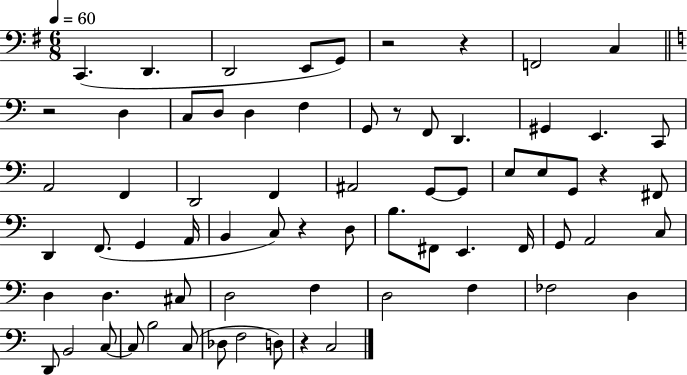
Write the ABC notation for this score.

X:1
T:
M:6/8
L:1/8
Q:1/4=60
K:G clef=bass
(C,,3 D,,3 | D,,4 E,, G,,) | z4 z2 | =F,,4 C,2 ||
K:Am clef=bass
z4 D,2 | C, D, D,2 F,2 | G,, z F,, D,,3 | ^G,,2 E,,3 C,, |
A,,4 F,,2 | D,,4 F,,2 | ^A,,4 G,,- G,, | E, E, G,, z2 ^F,, |
D,,2 (F,,3/2 G,,2 A,,/2 | B,,2 C,) z2 D, | B,3/2 ^F,, E,,3 ^F,,/2 | G,, A,,4 C, |
D,2 D,3 ^C, | D,4 F,2 | D,4 F,2 | _F,4 D,2 |
D,, B,,4 C,- | C, B,4 (C, | _D, F,4 =D,) | z2 C,4 |]